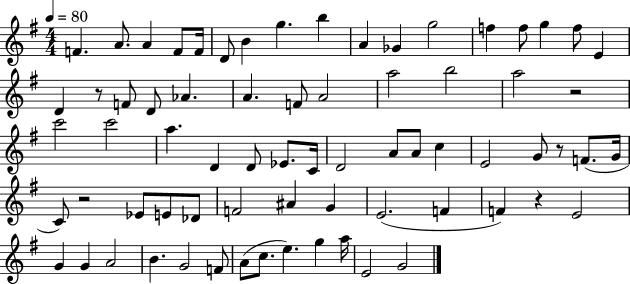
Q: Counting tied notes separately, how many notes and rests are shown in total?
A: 71